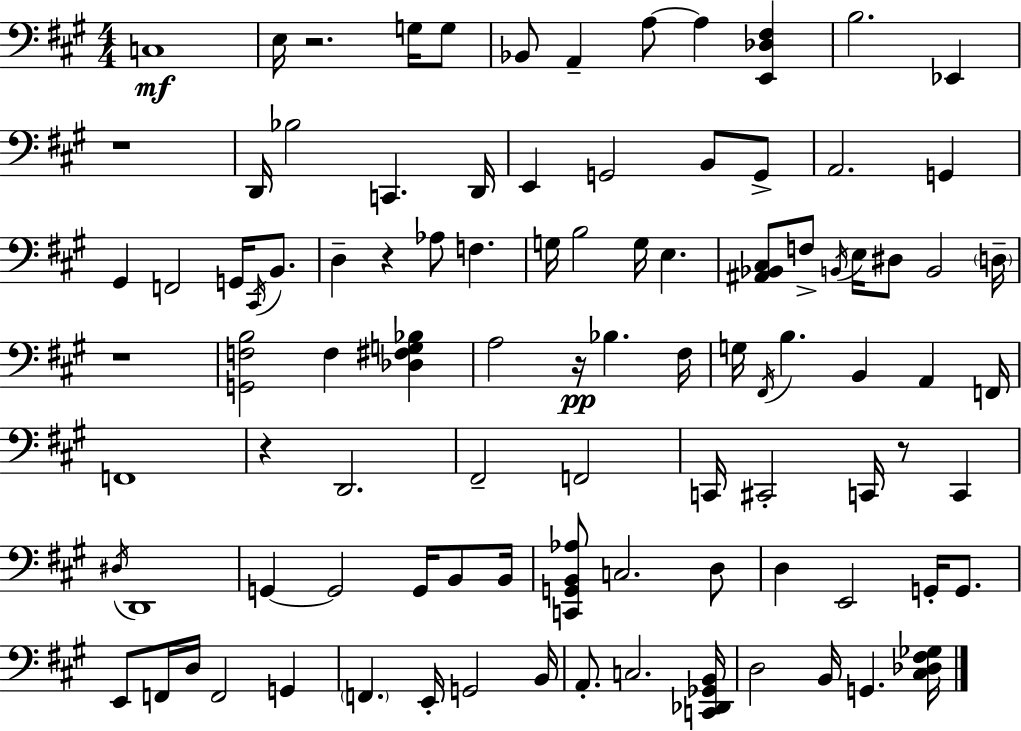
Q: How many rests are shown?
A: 7